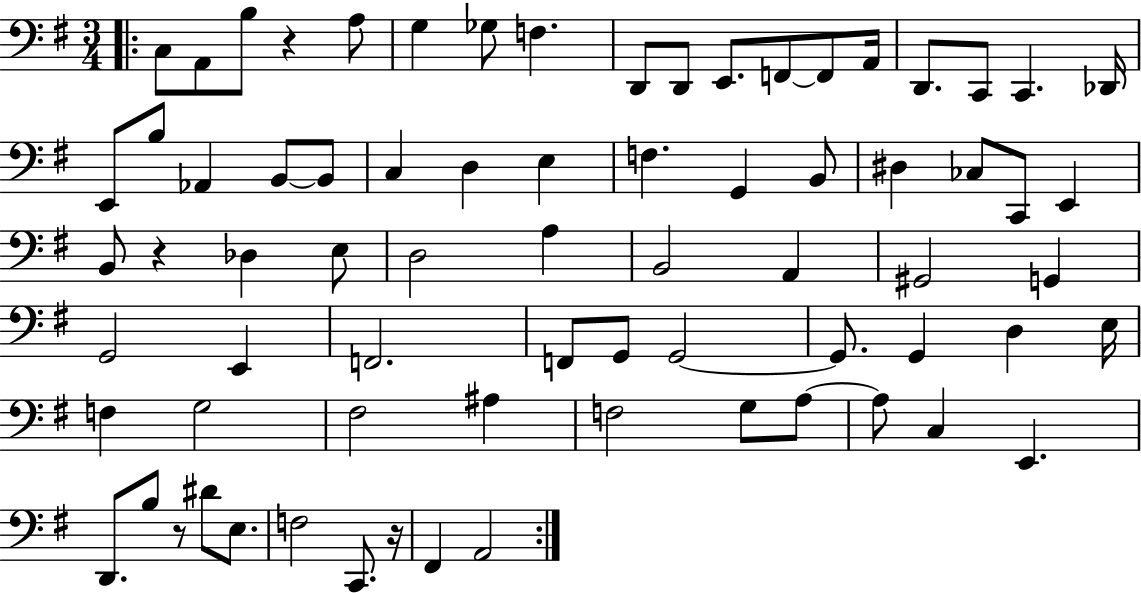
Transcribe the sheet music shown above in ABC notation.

X:1
T:
M:3/4
L:1/8
K:G clef=bass
|: C, A,, B, z2 A, | G,2 _G, =F,3 | D,, D,, E,,3/2 =F,,- =F,, A,,/2 | D,,3/2 C,, C,,3 _D,,/2 |
E,, B, _A,,2 B,,- B,, | C,2 D,2 E,2 | =F,3 G,,2 B,, | ^D,2 _C, =C,, E,,2 |
B,, z2 _D,2 E, | D,4 A,2 | B,,4 A,,2 | ^G,,4 =G,,2 |
G,,4 E,,2 | =F,,6 | =F,, G,, G,,4- | G,,3/2 G,,2 D,2 E,/2 |
=F,2 G,4 | F,4 ^A,2 | =F,4 G, A,- | A, C,2 E,,3 |
D,,3/2 B, z ^D E,3/2 | =F,4 C,,3/2 z/2 | F,,2 A,,4 :|